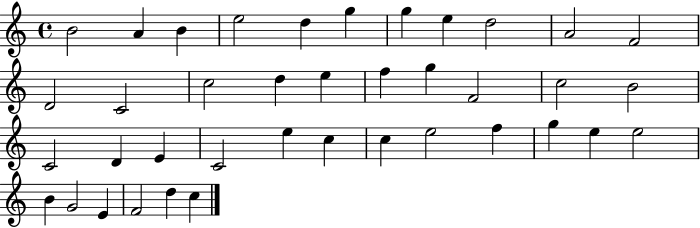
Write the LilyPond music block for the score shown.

{
  \clef treble
  \time 4/4
  \defaultTimeSignature
  \key c \major
  b'2 a'4 b'4 | e''2 d''4 g''4 | g''4 e''4 d''2 | a'2 f'2 | \break d'2 c'2 | c''2 d''4 e''4 | f''4 g''4 f'2 | c''2 b'2 | \break c'2 d'4 e'4 | c'2 e''4 c''4 | c''4 e''2 f''4 | g''4 e''4 e''2 | \break b'4 g'2 e'4 | f'2 d''4 c''4 | \bar "|."
}